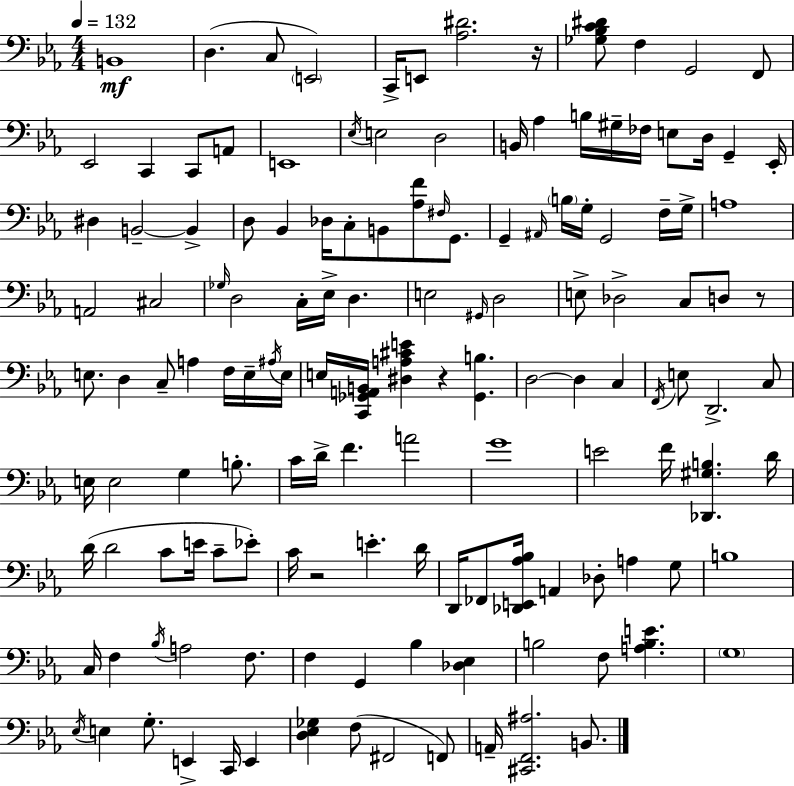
B2/w D3/q. C3/e E2/h C2/s E2/e [Ab3,D#4]/h. R/s [Gb3,Bb3,C4,D#4]/e F3/q G2/h F2/e Eb2/h C2/q C2/e A2/e E2/w {Eb3/s} E3/h D3/h B2/s Ab3/q B3/s G#3/s Fb3/s E3/e D3/s G2/q Eb2/s D#3/q B2/h B2/q D3/e Bb2/q Db3/s C3/e B2/e [Ab3,F4]/e {F#3/s} G2/e. G2/q {A#2/s} B3/s G3/s G2/h F3/s G3/s A3/w A2/h C#3/h {Gb3/s} D3/h C3/s Eb3/s D3/q. E3/h {G#2/s} D3/h E3/e Db3/h C3/e D3/e R/e E3/e. D3/q C3/e A3/q F3/s E3/s {A#3/s} E3/s E3/s [C2,Gb2,A2,B2]/s [D#3,A3,C#4,E4]/q R/q [Gb2,B3]/q. D3/h D3/q C3/q {F2/s} E3/e D2/h. C3/e E3/s E3/h G3/q B3/e. C4/s D4/s F4/q. A4/h G4/w E4/h F4/s [Db2,G#3,B3]/q. D4/s D4/s D4/h C4/e E4/s C4/e Eb4/e C4/s R/h E4/q. D4/s D2/s Fb2/e [Db2,E2,Ab3,Bb3]/s A2/q Db3/e A3/q G3/e B3/w C3/s F3/q {Bb3/s} A3/h F3/e. F3/q G2/q Bb3/q [Db3,Eb3]/q B3/h F3/e [A3,B3,E4]/q. G3/w {Eb3/s} E3/q G3/e. E2/q C2/s E2/q [D3,Eb3,Gb3]/q F3/e F#2/h F2/e A2/s [C#2,F2,A#3]/h. B2/e.